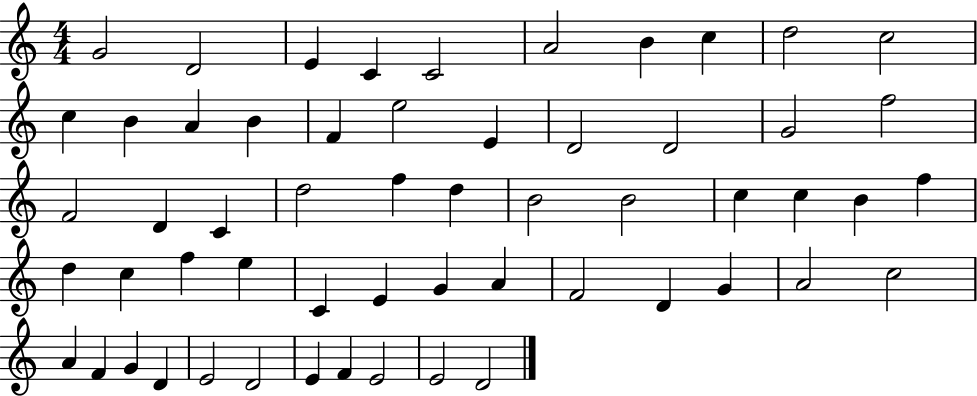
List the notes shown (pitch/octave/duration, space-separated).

G4/h D4/h E4/q C4/q C4/h A4/h B4/q C5/q D5/h C5/h C5/q B4/q A4/q B4/q F4/q E5/h E4/q D4/h D4/h G4/h F5/h F4/h D4/q C4/q D5/h F5/q D5/q B4/h B4/h C5/q C5/q B4/q F5/q D5/q C5/q F5/q E5/q C4/q E4/q G4/q A4/q F4/h D4/q G4/q A4/h C5/h A4/q F4/q G4/q D4/q E4/h D4/h E4/q F4/q E4/h E4/h D4/h